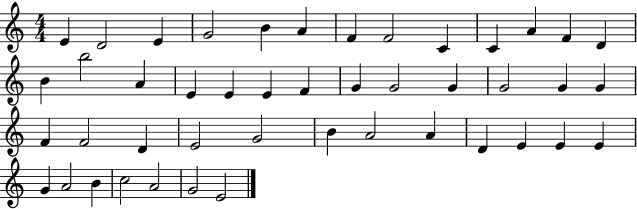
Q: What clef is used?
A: treble